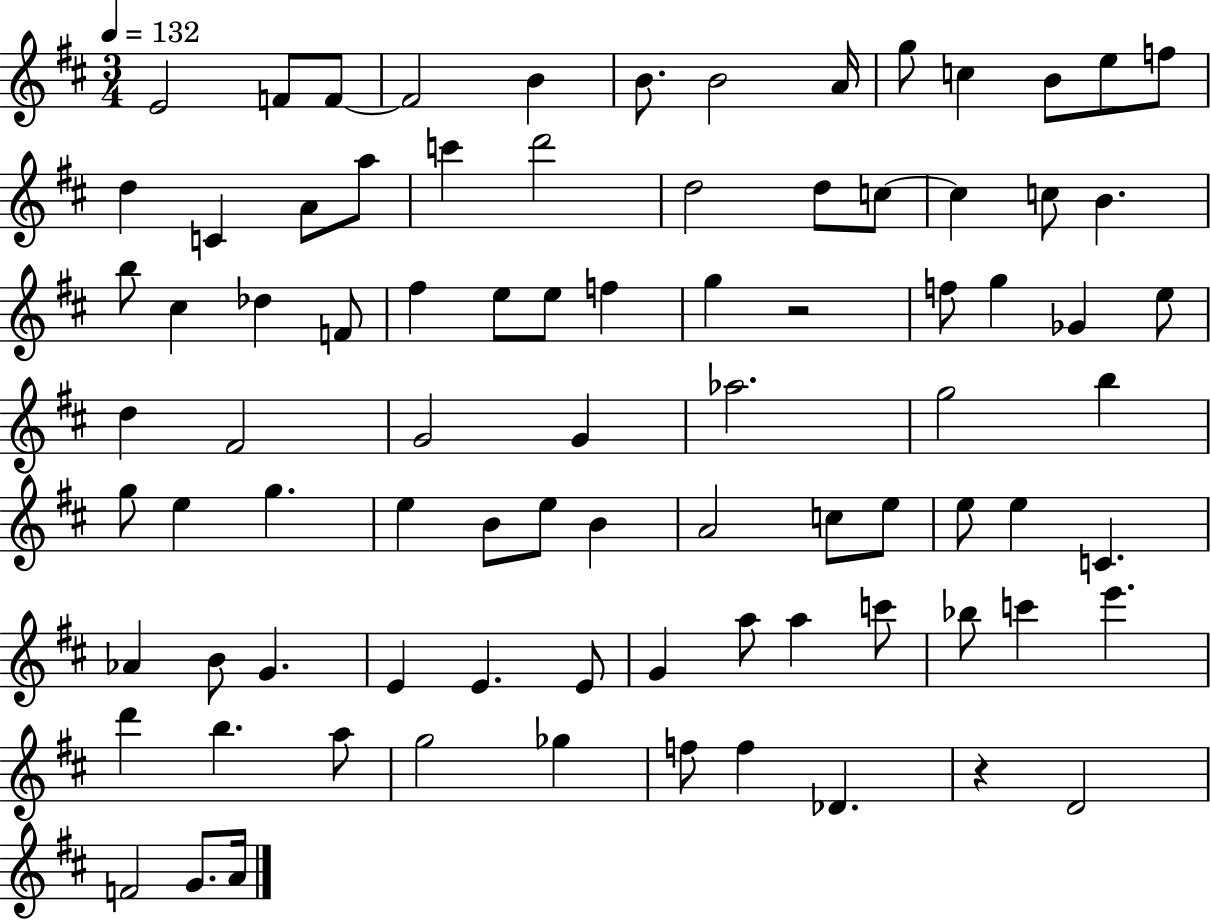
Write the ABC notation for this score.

X:1
T:
M:3/4
L:1/8
Q:1/4=132
K:D
E4 =F =F- | =F4 B2 | B3/2 B4 A/2 | g =c2 B e =f |
d2 =C2 A a | =c'2 d'4 | d4 d =c- | =c2 =c B3 |
b c2 _d2 =F | f2 e e =f2 | g2 z4 | =f g2 _G2 e |
d2 F4 | G4 G2 | _a6 | g4 b2 |
g e2 g3 | e2 B e B2 | A4 =c e | e e2 =C3 |
_A2 B G3 | E2 E3 E | G2 a a2 =c' | _b =c'2 e'3 |
d'2 b3 a | g4 _g2 | =f =f2 _D3 | z2 D4 |
=F4 G3/2 A/2 |]